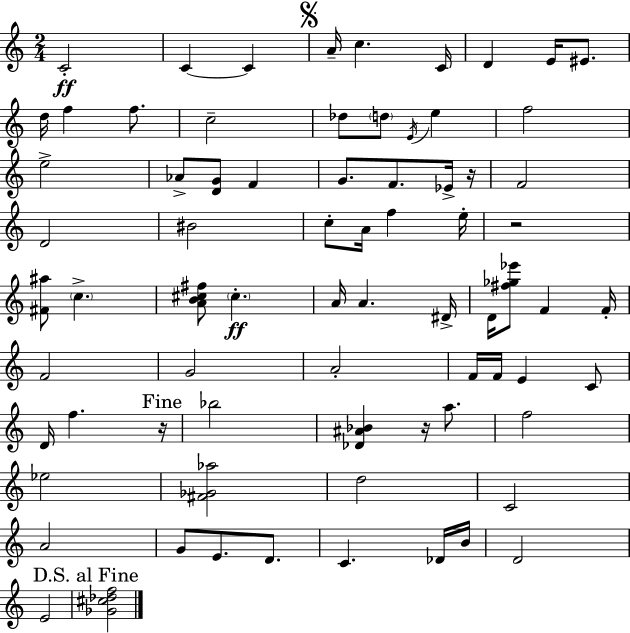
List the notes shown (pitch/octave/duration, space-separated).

C4/h C4/q C4/q A4/s C5/q. C4/s D4/q E4/s E#4/e. D5/s F5/q F5/e. C5/h Db5/e D5/e {E4/s} E5/q F5/h E5/h Ab4/e [D4,G4]/e F4/q G4/e. F4/e. Eb4/s R/s F4/h D4/h B#4/h C5/e A4/s F5/q E5/s R/h [F#4,A#5]/e C5/q. [A4,B4,C#5,F#5]/e C#5/q. A4/s A4/q. D#4/s D4/s [F#5,Gb5,Eb6]/e F4/q F4/s F4/h G4/h A4/h F4/s F4/s E4/q C4/e D4/s F5/q. R/s Bb5/h [Db4,A#4,Bb4]/q R/s A5/e. F5/h Eb5/h [F#4,Gb4,Ab5]/h D5/h C4/h A4/h G4/e E4/e. D4/e. C4/q. Db4/s B4/s D4/h E4/h [Gb4,C#5,Db5,F5]/h